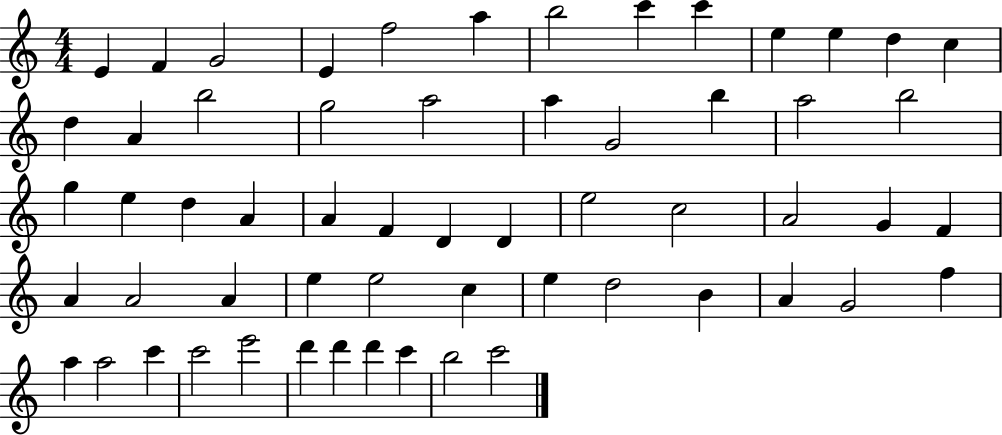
E4/q F4/q G4/h E4/q F5/h A5/q B5/h C6/q C6/q E5/q E5/q D5/q C5/q D5/q A4/q B5/h G5/h A5/h A5/q G4/h B5/q A5/h B5/h G5/q E5/q D5/q A4/q A4/q F4/q D4/q D4/q E5/h C5/h A4/h G4/q F4/q A4/q A4/h A4/q E5/q E5/h C5/q E5/q D5/h B4/q A4/q G4/h F5/q A5/q A5/h C6/q C6/h E6/h D6/q D6/q D6/q C6/q B5/h C6/h